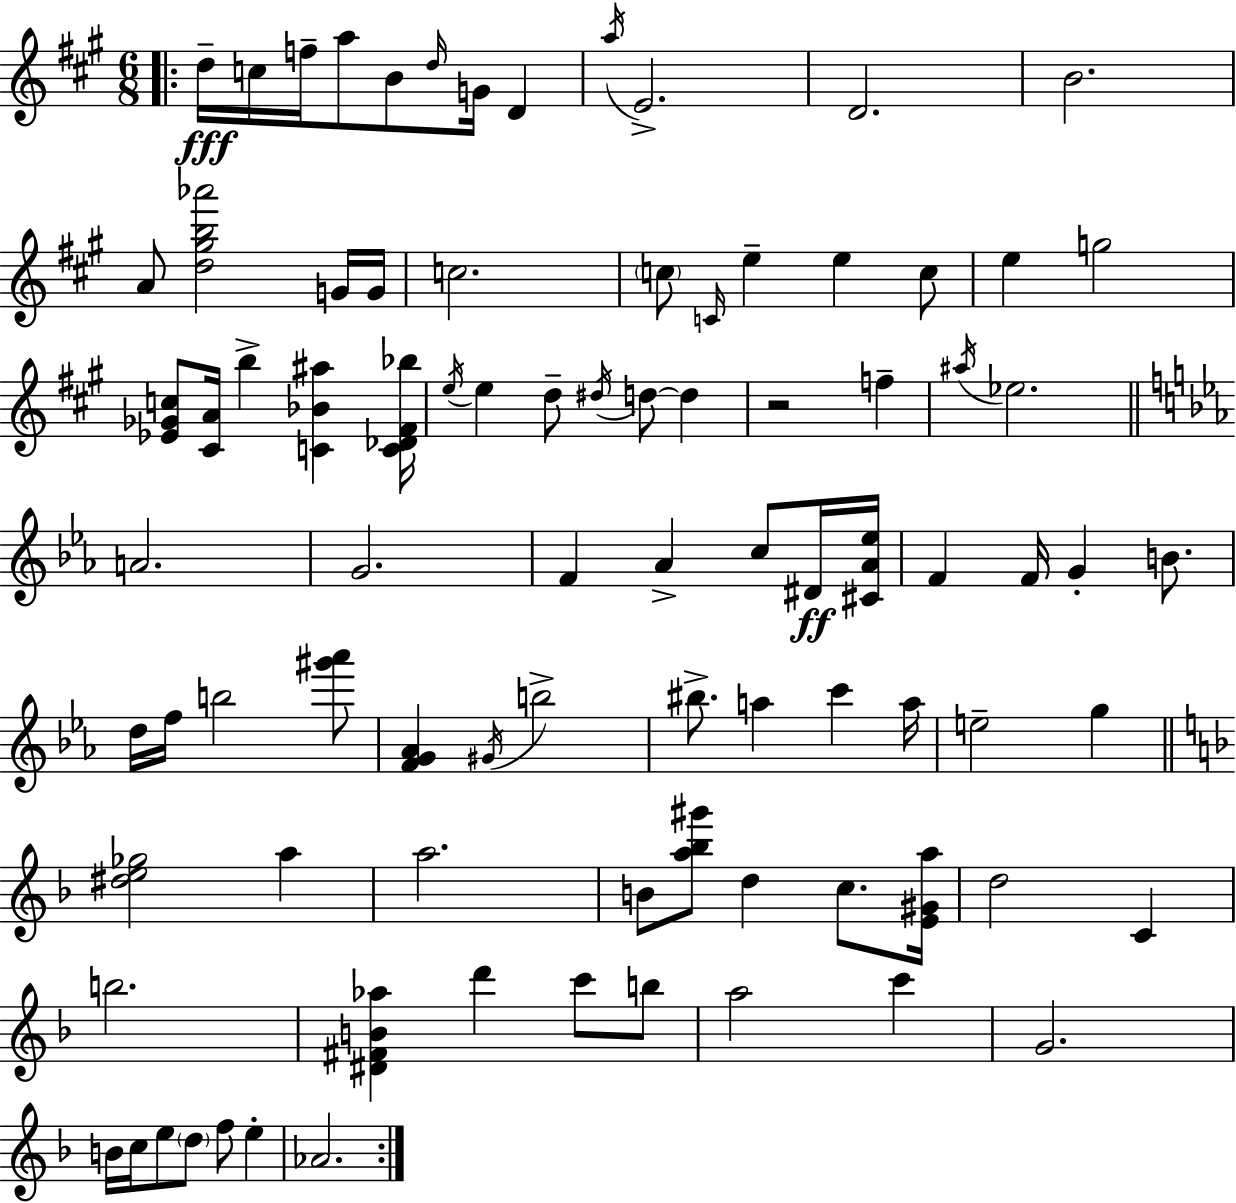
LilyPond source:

{
  \clef treble
  \numericTimeSignature
  \time 6/8
  \key a \major
  \repeat volta 2 { \bar ".|:" d''16--\fff c''16 f''16-- a''8 b'8 \grace { d''16 } g'16 d'4 | \acciaccatura { a''16 } e'2.-> | d'2. | b'2. | \break a'8 <d'' gis'' b'' aes'''>2 g'16 g'16 | c''2. | \parenthesize c''8 \grace { c'16 } e''4-- e''4 c''8 | e''4 g''2 | \break <ees' ges' c''>8 <cis' a'>16 b''4-> <c' bes' ais''>4 <c' des' fis' bes''>16 | \acciaccatura { e''16 } e''4 d''8-- \acciaccatura { dis''16 } d''8~ d''4 | r2 f''4-- | \acciaccatura { ais''16 } ees''2. | \break \bar "||" \break \key ees \major a'2. | g'2. | f'4 aes'4-> c''8 dis'16\ff <cis' aes' ees''>16 | f'4 f'16 g'4-. b'8. | \break d''16 f''16 b''2 <gis''' aes'''>8 | <f' g' aes'>4 \acciaccatura { gis'16 } b''2-> | bis''8.-> a''4 c'''4 a''16 | e''2-- g''4 | \break \bar "||" \break \key f \major <dis'' e'' ges''>2 a''4 | a''2. | b'8 <a'' bes'' gis'''>8 d''4 c''8. <e' gis' a''>16 | d''2 c'4 | \break b''2. | <dis' fis' b' aes''>4 d'''4 c'''8 b''8 | a''2 c'''4 | g'2. | \break b'16 c''16 e''8 \parenthesize d''8 f''8 e''4-. | aes'2. | }
}